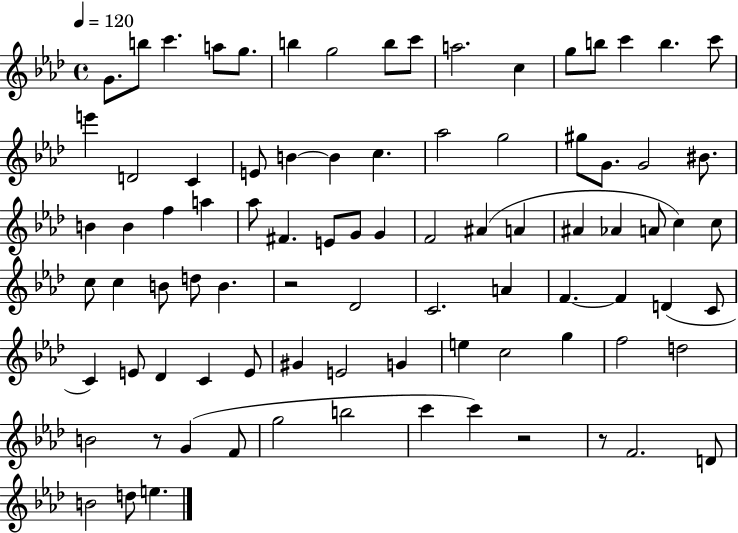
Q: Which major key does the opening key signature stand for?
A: Ab major